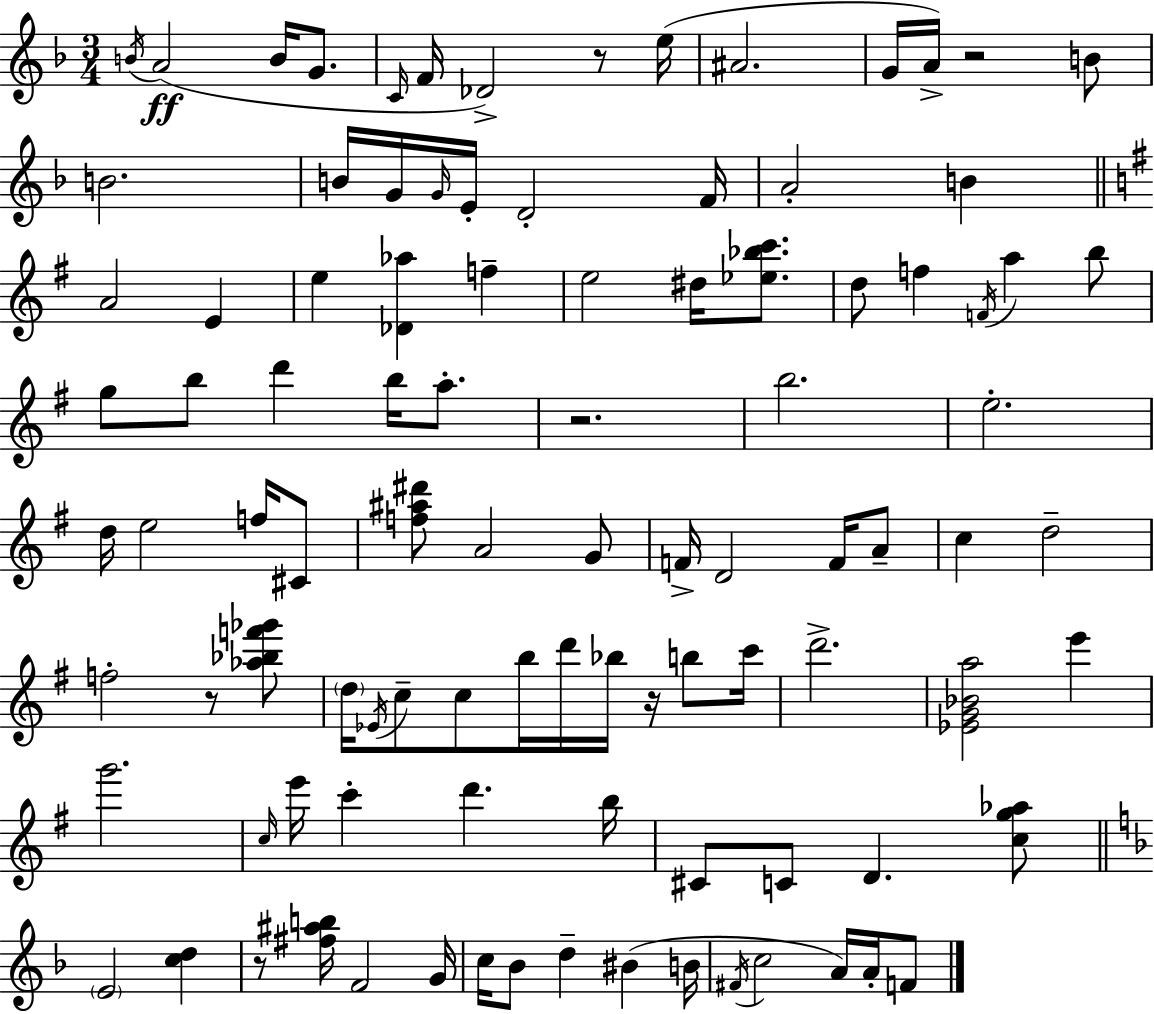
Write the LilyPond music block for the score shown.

{
  \clef treble
  \numericTimeSignature
  \time 3/4
  \key d \minor
  \acciaccatura { b'16 }\ff a'2( b'16 g'8. | \grace { c'16 } f'16 des'2->) r8 e''16( | ais'2. | g'16 a'16->) r2 b'8 | \break b'2. | b'16 g'16 \grace { g'16 } e'16-. d'2-. f'16 | a'2-. b'4 | \bar "||" \break \key e \minor a'2 e'4 | e''4 <des' aes''>4 f''4-- | e''2 dis''16 <ees'' bes'' c'''>8. | d''8 f''4 \acciaccatura { f'16 } a''4 b''8 | \break g''8 b''8 d'''4 b''16 a''8.-. | r2. | b''2. | e''2.-. | \break d''16 e''2 f''16 cis'8 | <f'' ais'' dis'''>8 a'2 g'8 | f'16-> d'2 f'16 a'8-- | c''4 d''2-- | \break f''2-. r8 <aes'' bes'' f''' ges'''>8 | \parenthesize d''16 \acciaccatura { ees'16 } c''8-- c''8 b''16 d'''16 bes''16 r16 b''8 c'''16 | d'''2.-> | <ees' g' bes' a''>2 e'''4 | \break g'''2. | \grace { c''16 } e'''16 c'''4-. d'''4. b''16 | cis'8 c'8 d'4. <c'' g'' aes''>8 | \bar "||" \break \key f \major \parenthesize e'2 <c'' d''>4 | r8 <fis'' ais'' b''>16 f'2 g'16 | c''16 bes'8 d''4-- bis'4( b'16 | \acciaccatura { fis'16 } c''2 a'16) a'16-. f'8 | \break \bar "|."
}